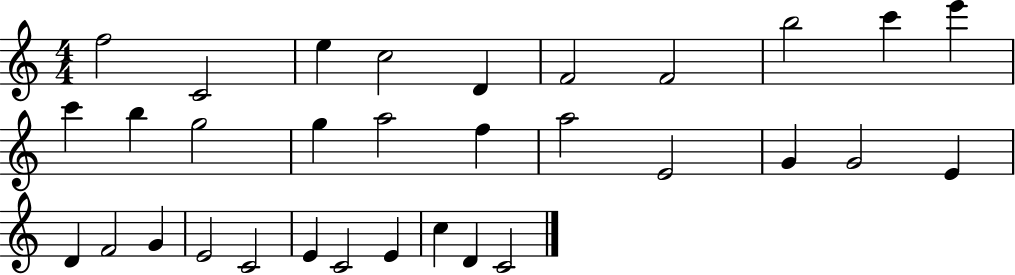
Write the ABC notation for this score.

X:1
T:
M:4/4
L:1/8
K:C
f4 C4 | e2 c4 D2 | F4 F4 | b4 c'2 e'2 |
c'2 b2 g4 | g2 a4 f2 | a4 E4 | G2 G4 E2 |
D2 F4 G2 | E4 C4 | E2 C4 E2 | c2 D2 C4 |]